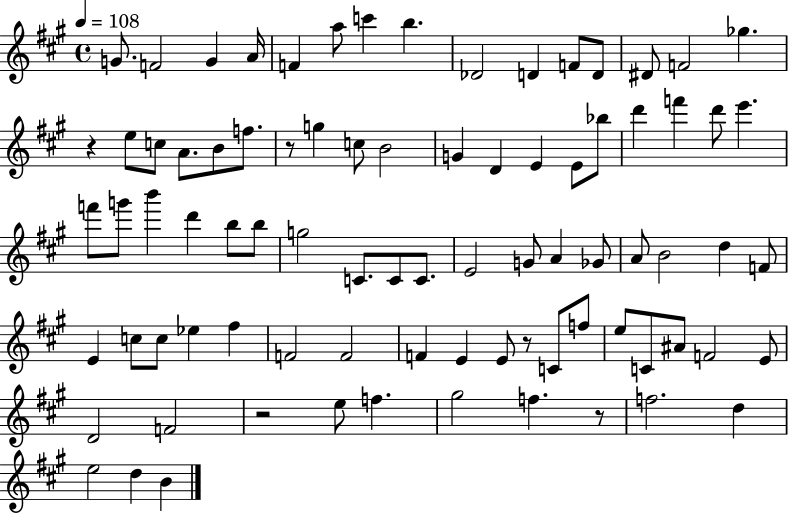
{
  \clef treble
  \time 4/4
  \defaultTimeSignature
  \key a \major
  \tempo 4 = 108
  g'8. f'2 g'4 a'16 | f'4 a''8 c'''4 b''4. | des'2 d'4 f'8 d'8 | dis'8 f'2 ges''4. | \break r4 e''8 c''8 a'8. b'8 f''8. | r8 g''4 c''8 b'2 | g'4 d'4 e'4 e'8 bes''8 | d'''4 f'''4 d'''8 e'''4. | \break f'''8 g'''8 b'''4 d'''4 b''8 b''8 | g''2 c'8. c'8 c'8. | e'2 g'8 a'4 ges'8 | a'8 b'2 d''4 f'8 | \break e'4 c''8 c''8 ees''4 fis''4 | f'2 f'2 | f'4 e'4 e'8 r8 c'8 f''8 | e''8 c'8 ais'8 f'2 e'8 | \break d'2 f'2 | r2 e''8 f''4. | gis''2 f''4. r8 | f''2. d''4 | \break e''2 d''4 b'4 | \bar "|."
}